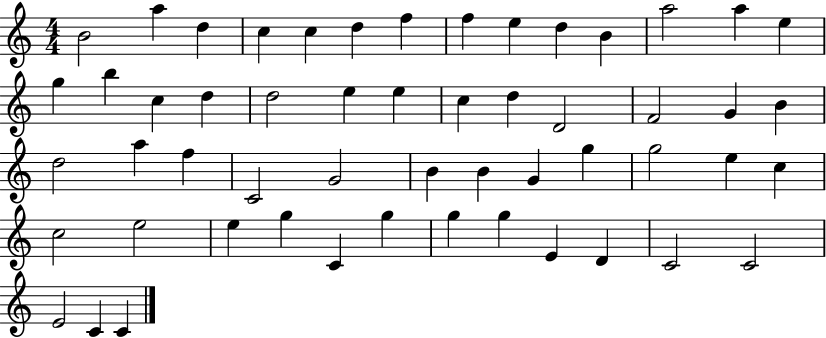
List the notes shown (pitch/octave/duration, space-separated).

B4/h A5/q D5/q C5/q C5/q D5/q F5/q F5/q E5/q D5/q B4/q A5/h A5/q E5/q G5/q B5/q C5/q D5/q D5/h E5/q E5/q C5/q D5/q D4/h F4/h G4/q B4/q D5/h A5/q F5/q C4/h G4/h B4/q B4/q G4/q G5/q G5/h E5/q C5/q C5/h E5/h E5/q G5/q C4/q G5/q G5/q G5/q E4/q D4/q C4/h C4/h E4/h C4/q C4/q